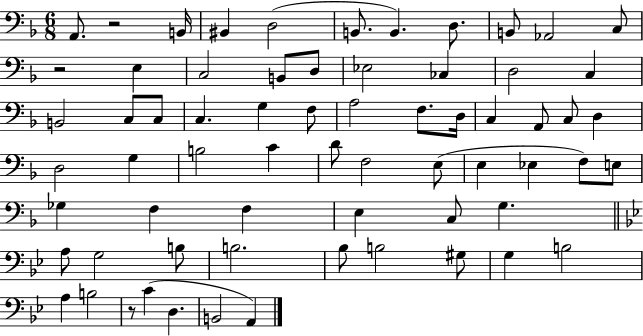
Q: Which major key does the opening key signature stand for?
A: F major